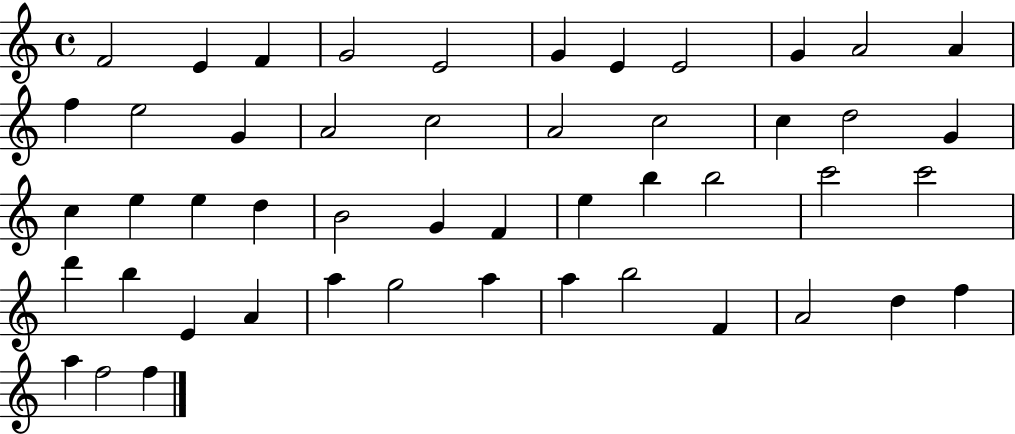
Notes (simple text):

F4/h E4/q F4/q G4/h E4/h G4/q E4/q E4/h G4/q A4/h A4/q F5/q E5/h G4/q A4/h C5/h A4/h C5/h C5/q D5/h G4/q C5/q E5/q E5/q D5/q B4/h G4/q F4/q E5/q B5/q B5/h C6/h C6/h D6/q B5/q E4/q A4/q A5/q G5/h A5/q A5/q B5/h F4/q A4/h D5/q F5/q A5/q F5/h F5/q